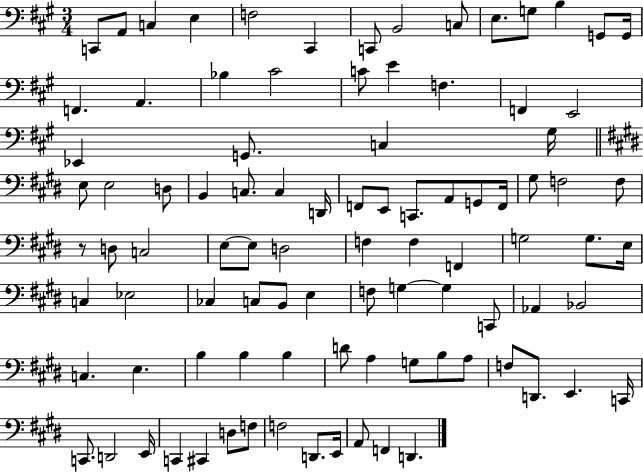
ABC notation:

X:1
T:
M:3/4
L:1/8
K:A clef=bass
=C,, A,, =C,2 E,2 | =F,4 C,,2 | =C,, B,,4 =C, | E,3/2 =G, B,2 =G,, =G,,/2 |
=F,,3 A,,3 | _B,2 C4 | =C E2 =F,3 | =F,,2 E,,4 |
_E,,2 =G,,3/2 =C,2 ^G,/2 ||
K:E clef=bass
E, E,4 =D, | B,,2 =C,3/2 =C,2 =D,,/2 | =F,, E,, =C,,3/2 A,, =G,, =F,,/2 | G, =F,4 =F, |
z =D, =C,4 | E,- E, =D,4 | =F,2 =F,2 =F,,2 | =G,4 =G,3/2 E,/2 |
=C,2 _E,4 | _C,2 =C, B,, E,2 | =F, =G,2- =G,2 =C,, | _A,,2 _B,,4 |
=C,3 E,3 | B,2 B,2 B,2 | =D A,2 =G, B, A, | =F, =D,,3/2 E,,3 =C,,/2 |
=C,,3/2 =D,,4 E,,/2 | =C,,2 ^C,,2 =D, =F, | =F,4 =D,,3/2 E,,/2 | A,, =F,,2 =D,,3 |]